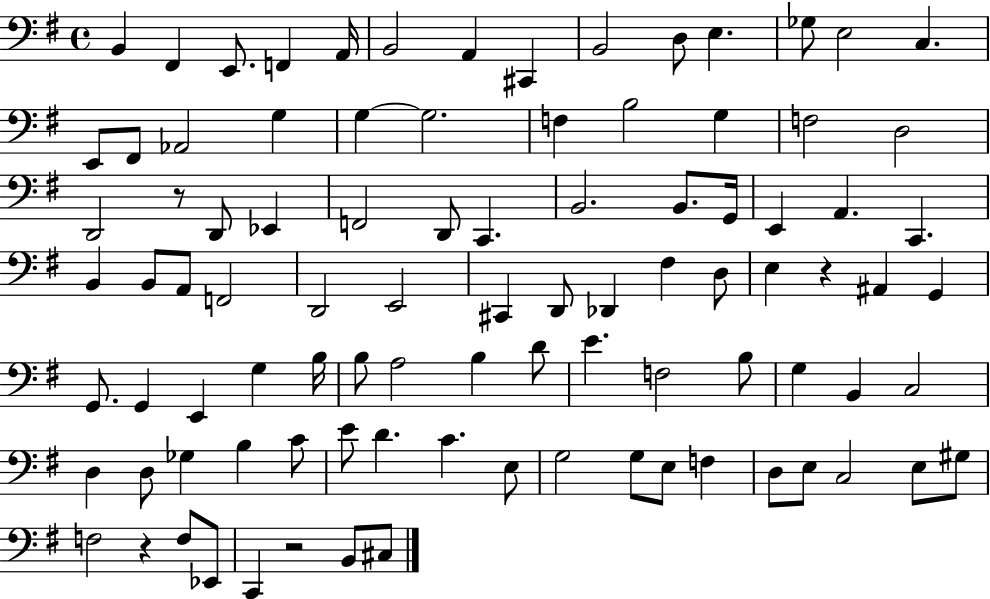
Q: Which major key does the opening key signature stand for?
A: G major